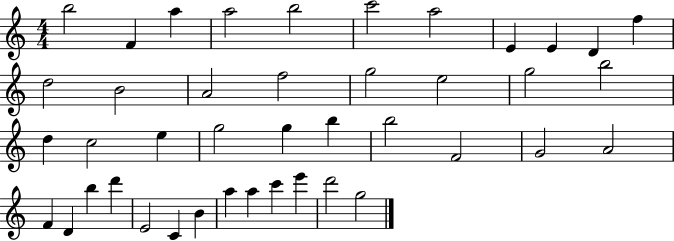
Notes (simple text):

B5/h F4/q A5/q A5/h B5/h C6/h A5/h E4/q E4/q D4/q F5/q D5/h B4/h A4/h F5/h G5/h E5/h G5/h B5/h D5/q C5/h E5/q G5/h G5/q B5/q B5/h F4/h G4/h A4/h F4/q D4/q B5/q D6/q E4/h C4/q B4/q A5/q A5/q C6/q E6/q D6/h G5/h